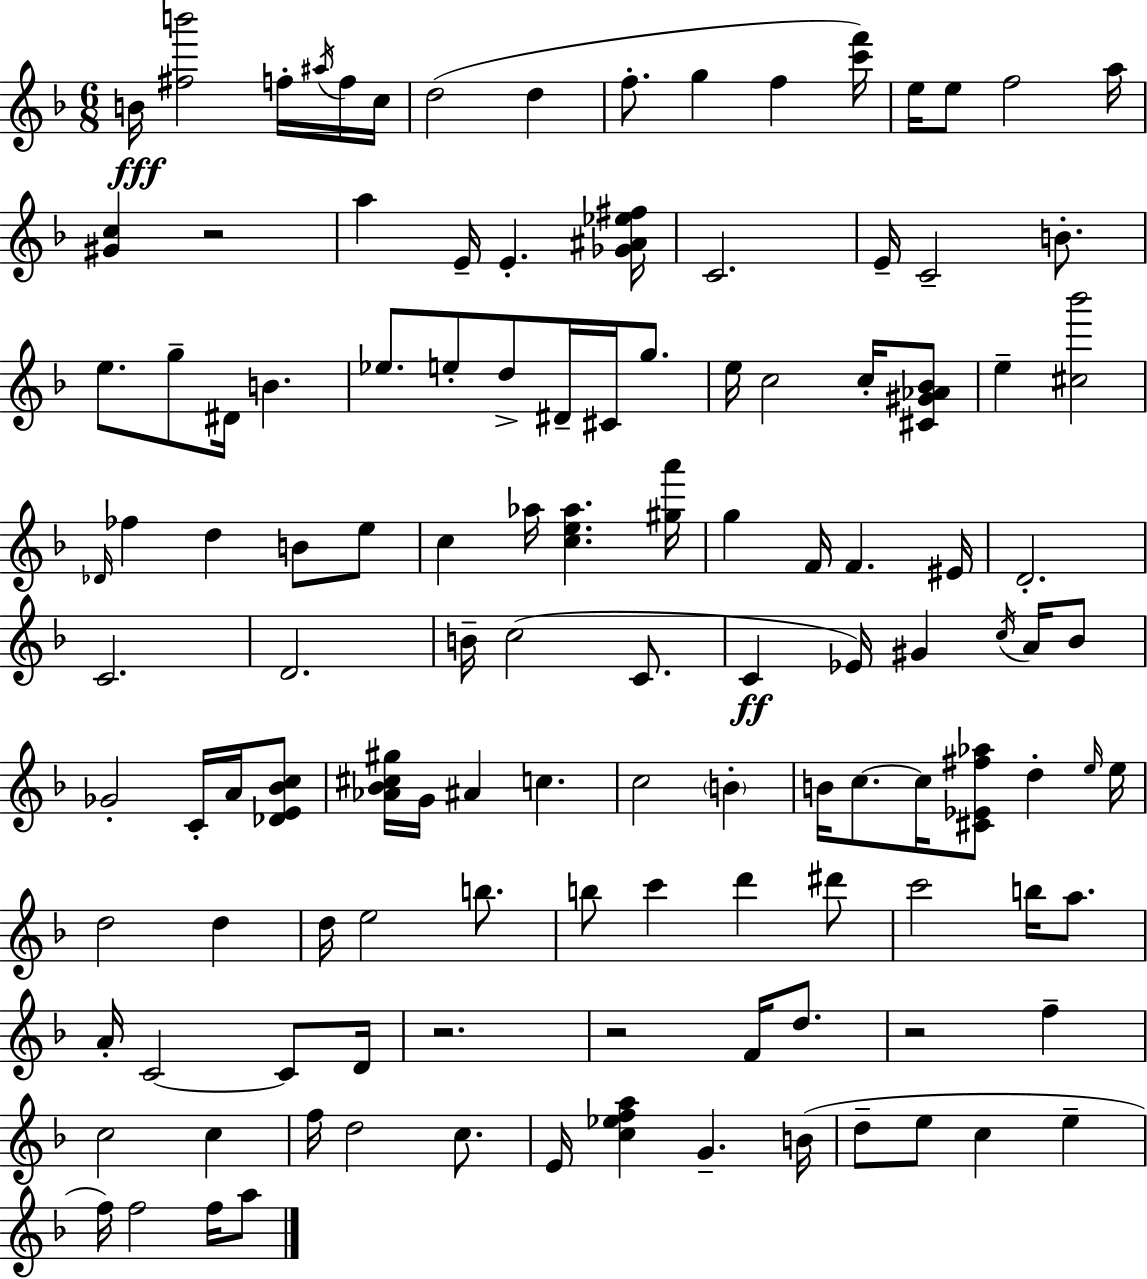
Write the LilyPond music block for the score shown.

{
  \clef treble
  \numericTimeSignature
  \time 6/8
  \key d \minor
  b'16\fff <fis'' b'''>2 f''16-. \acciaccatura { ais''16 } f''16 c''16 | d''2( d''4 | f''8.-. g''4 f''4 <c''' f'''>16) | e''16 e''8 f''2 a''16 | \break <gis' c''>4 r2 | a''4 e'16-- e'4.-. <ges' ais' ees'' fis''>16 | c'2. | e'16-- c'2-- b'8.-. | \break e''8. g''8-- dis'16 b'4. | ees''8. e''8-. d''8-> dis'16-- cis'16 g''8. | e''16 c''2 c''16-. <cis' gis' aes' bes'>8 | e''4-- <cis'' bes'''>2 | \break \grace { des'16 } fes''4 d''4 b'8 e''8 | c''4 aes''16 <c'' e'' aes''>4. <gis'' a'''>16 | g''4 f'16 f'4. eis'16 | d'2.-. | \break c'2. | d'2. | b'16-- c''2( c'8. | c'4\ff ees'16) gis'4 \acciaccatura { c''16 } a'16 bes'8 | \break ges'2-. c'16-. a'16 <des' e' bes' c''>8 | <aes' bes' cis'' gis''>16 g'16 ais'4 c''4. | c''2 \parenthesize b'4-. | b'16 c''8.~ c''16 <cis' ees' fis'' aes''>8 d''4-. \grace { e''16 } e''16 | \break d''2 d''4 | d''16 e''2 b''8. | b''8 c'''4 d'''4 dis'''8 | c'''2 b''16 a''8. | \break a'16-. c'2~ c'8 d'16 | r2. | r2 f'16 d''8. | r2 f''4-- | \break c''2 c''4 | f''16 d''2 c''8. | e'16 <c'' ees'' f'' a''>4 g'4.-- b'16( | d''8-- e''8 c''4 e''4-- | \break f''16) f''2 f''16 a''8 | \bar "|."
}